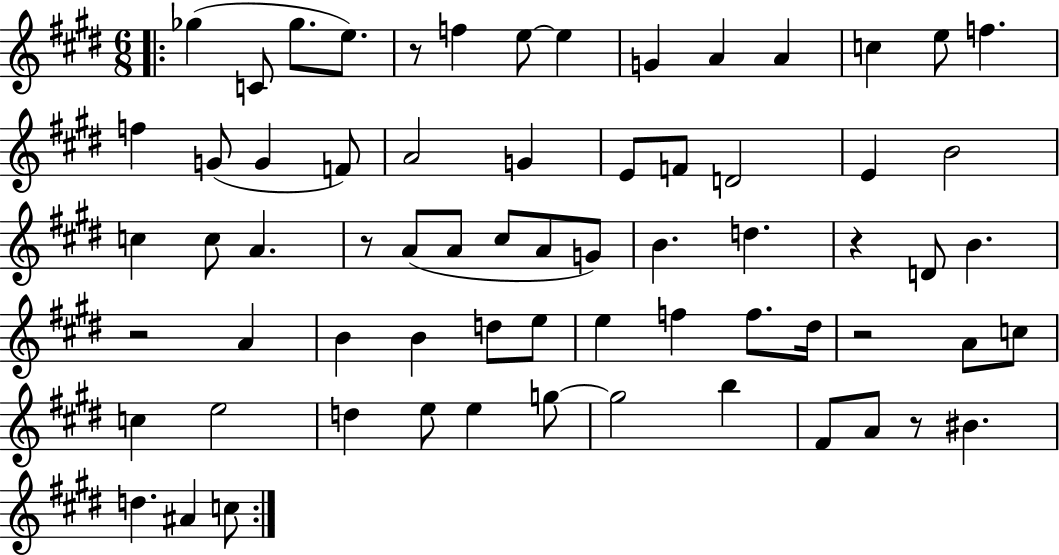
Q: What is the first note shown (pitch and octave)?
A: Gb5